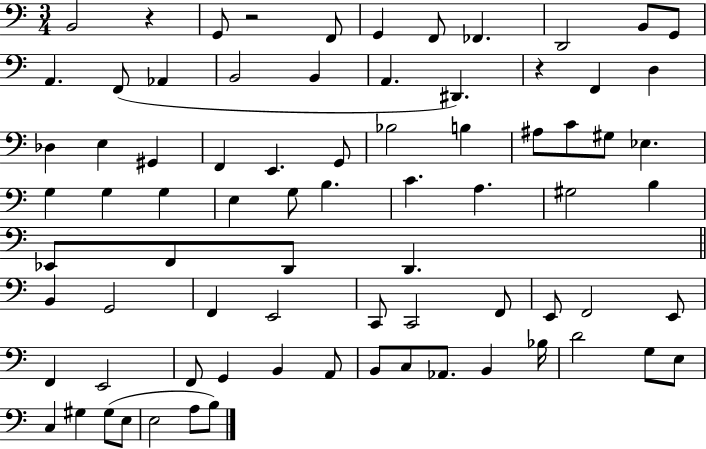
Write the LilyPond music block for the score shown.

{
  \clef bass
  \numericTimeSignature
  \time 3/4
  \key c \major
  b,2 r4 | g,8 r2 f,8 | g,4 f,8 fes,4. | d,2 b,8 g,8 | \break a,4. f,8( aes,4 | b,2 b,4 | a,4. dis,4.) | r4 f,4 d4 | \break des4 e4 gis,4 | f,4 e,4. g,8 | bes2 b4 | ais8 c'8 gis8 ees4. | \break g4 g4 g4 | e4 g8 b4. | c'4. a4. | gis2 b4 | \break ees,8 f,8 d,8 d,4. | \bar "||" \break \key a \minor b,4 g,2 | f,4 e,2 | c,8 c,2 f,8 | e,8 f,2 e,8 | \break f,4 e,2 | f,8 g,4 b,4 a,8 | b,8 c8 aes,8. b,4 bes16 | d'2 g8 e8 | \break c4 gis4 gis8( e8 | e2 a8 b8) | \bar "|."
}